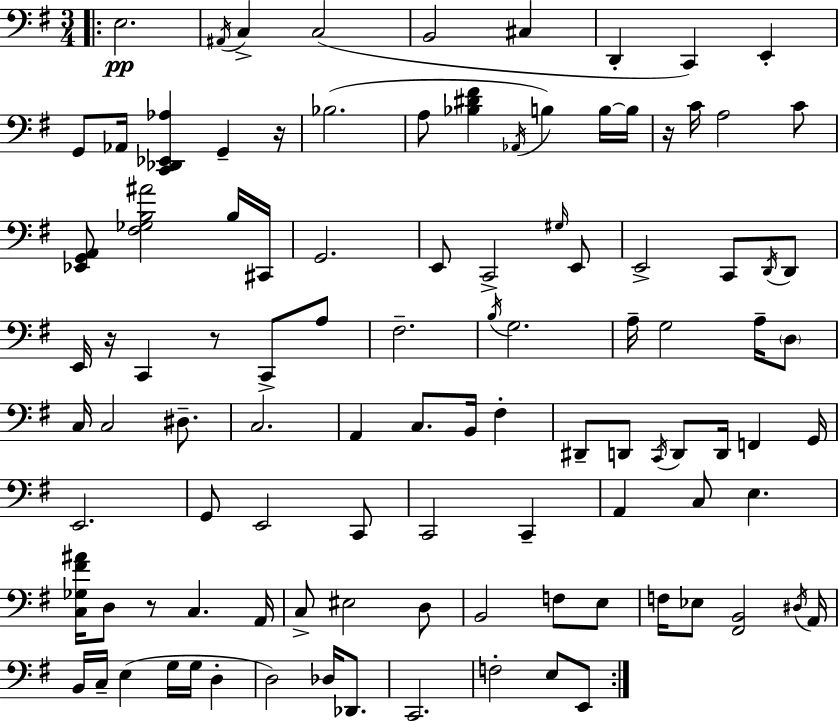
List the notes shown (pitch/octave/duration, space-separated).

E3/h. {A#2/s} C3/q C3/h B2/h C#3/q D2/q C2/q E2/q G2/e Ab2/s [C2,Db2,Eb2,Ab3]/q G2/q R/s Bb3/h. A3/e [Bb3,D#4,F#4]/q {Ab2/s} B3/q B3/s B3/s R/s C4/s A3/h C4/e [Eb2,G2,A2]/e [F#3,Gb3,B3,A#4]/h B3/s C#2/s G2/h. E2/e C2/h {G#3/s} E2/e E2/h C2/e {D2/s} D2/e E2/s R/s C2/q R/e C2/e A3/e F#3/h. {B3/s} G3/h. A3/s G3/h A3/s D3/e C3/s C3/h D#3/e. C3/h. A2/q C3/e. B2/s F#3/q D#2/e D2/e {C2/s} D2/e D2/s F2/q G2/s E2/h. G2/e E2/h C2/e C2/h C2/q A2/q C3/e E3/q. [C3,Gb3,F#4,A#4]/s D3/e R/e C3/q. A2/s C3/e E#3/h D3/e B2/h F3/e E3/e F3/s Eb3/e [F#2,B2]/h {D#3/s} A2/s B2/s C3/s E3/q G3/s G3/s D3/q D3/h Db3/s Db2/e. C2/h. F3/h E3/e E2/e